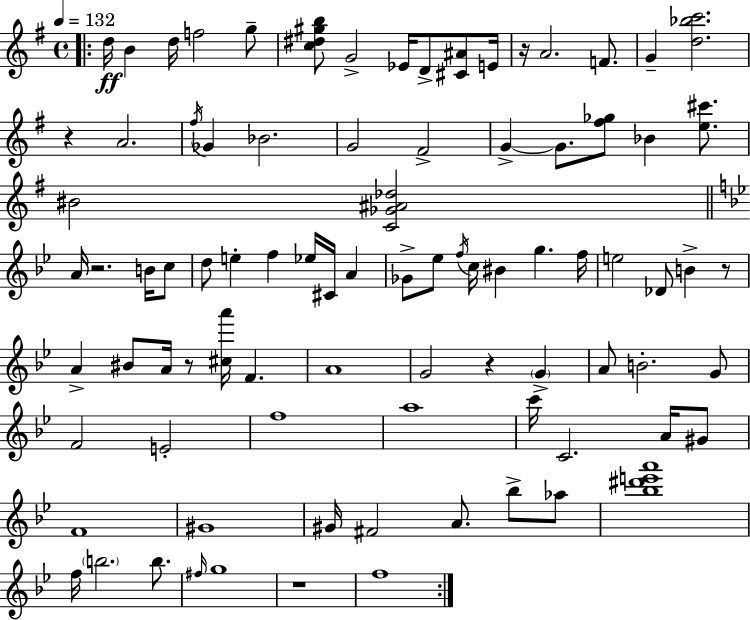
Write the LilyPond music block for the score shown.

{
  \clef treble
  \time 4/4
  \defaultTimeSignature
  \key g \major
  \tempo 4 = 132
  \repeat volta 2 { \bar ".|:" d''16\ff b'4 d''16 f''2 g''8-- | <c'' dis'' gis'' b''>8 g'2-> ees'16 d'8-> <cis' ais'>8 e'16 | r16 a'2. f'8. | g'4-- <d'' bes'' c'''>2. | \break r4 a'2. | \acciaccatura { fis''16 } ges'4 bes'2. | g'2 fis'2-> | g'4->~ g'8. <fis'' ges''>8 bes'4 <e'' cis'''>8. | \break bis'2 <c' ges' ais' des''>2 | \bar "||" \break \key g \minor a'16 r2. b'16 c''8 | d''8 e''4-. f''4 ees''16 cis'16 a'4 | ges'8-> ees''8 \acciaccatura { f''16 } c''16 bis'4 g''4. f''16 | e''2 des'8 b'4-> r8 | \break a'4-> bis'8 a'16 r8 <cis'' a'''>16 f'4. | a'1 | g'2 r4 \parenthesize g'4-> | a'8 b'2.-. g'8 | \break f'2 e'2-. | f''1 | a''1 | c'''16 c'2. a'16 gis'8 | \break f'1 | gis'1 | gis'16 fis'2 a'8. bes''8-> aes''8 | <bes'' dis''' e''' a'''>1 | \break f''16 \parenthesize b''2. b''8. | \grace { fis''16 } g''1 | r1 | f''1 | \break }
}